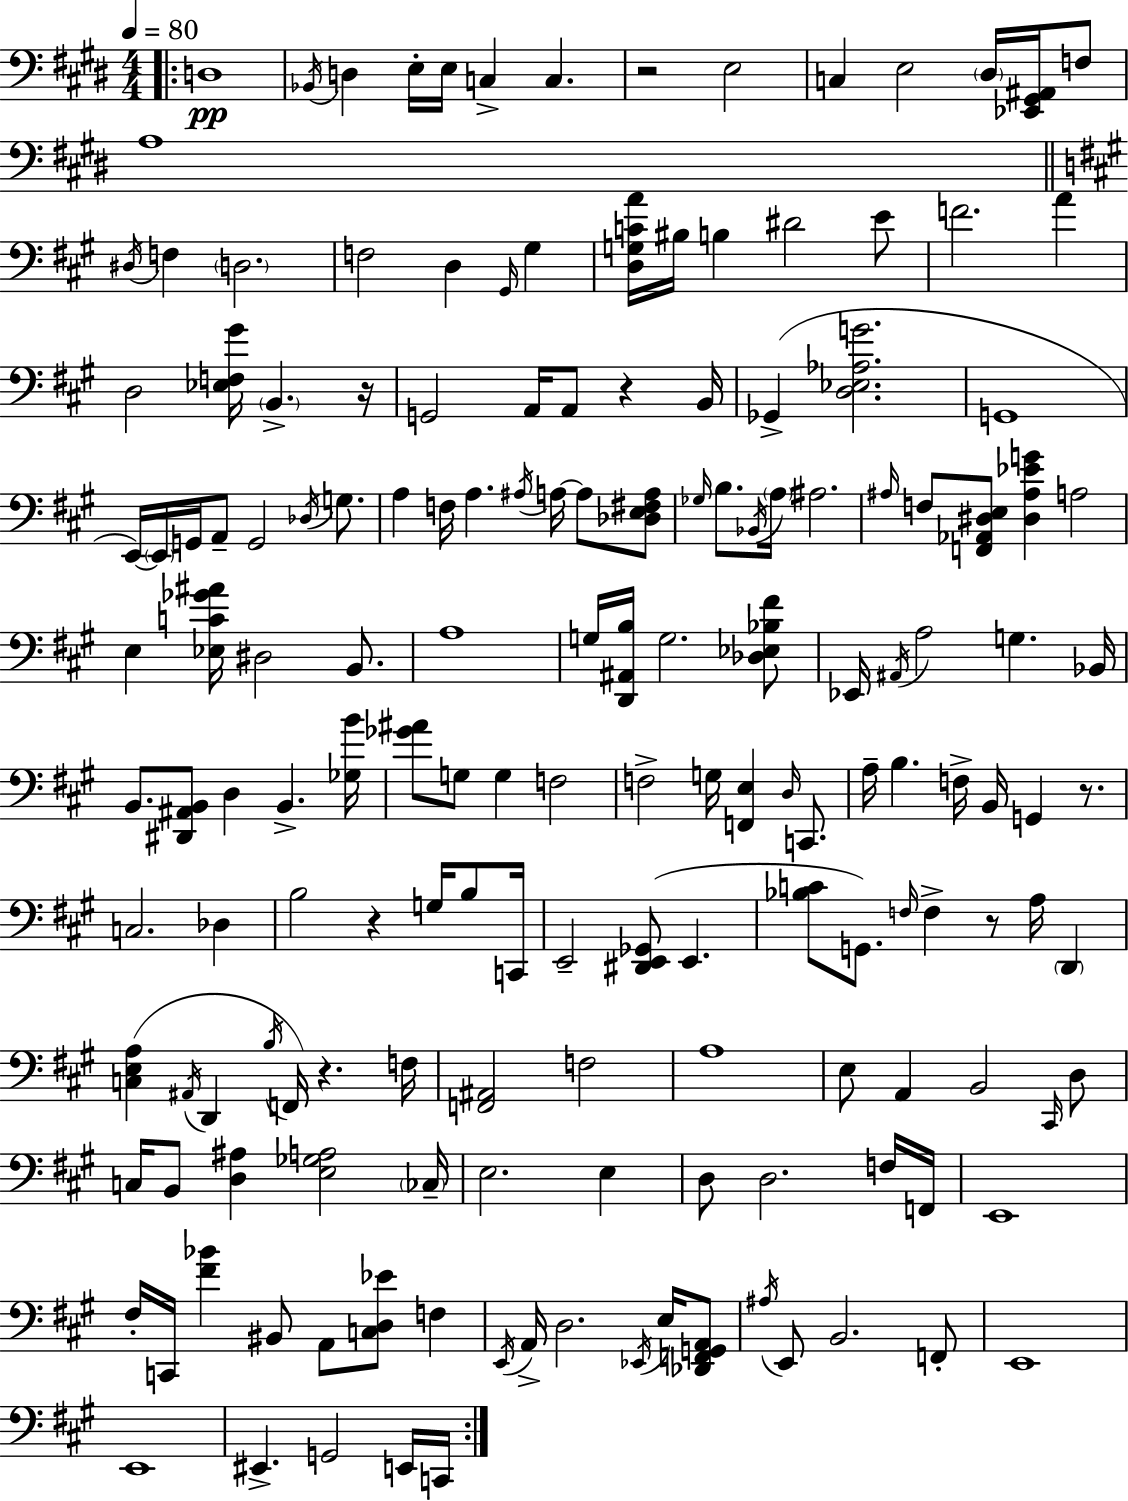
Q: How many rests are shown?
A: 7